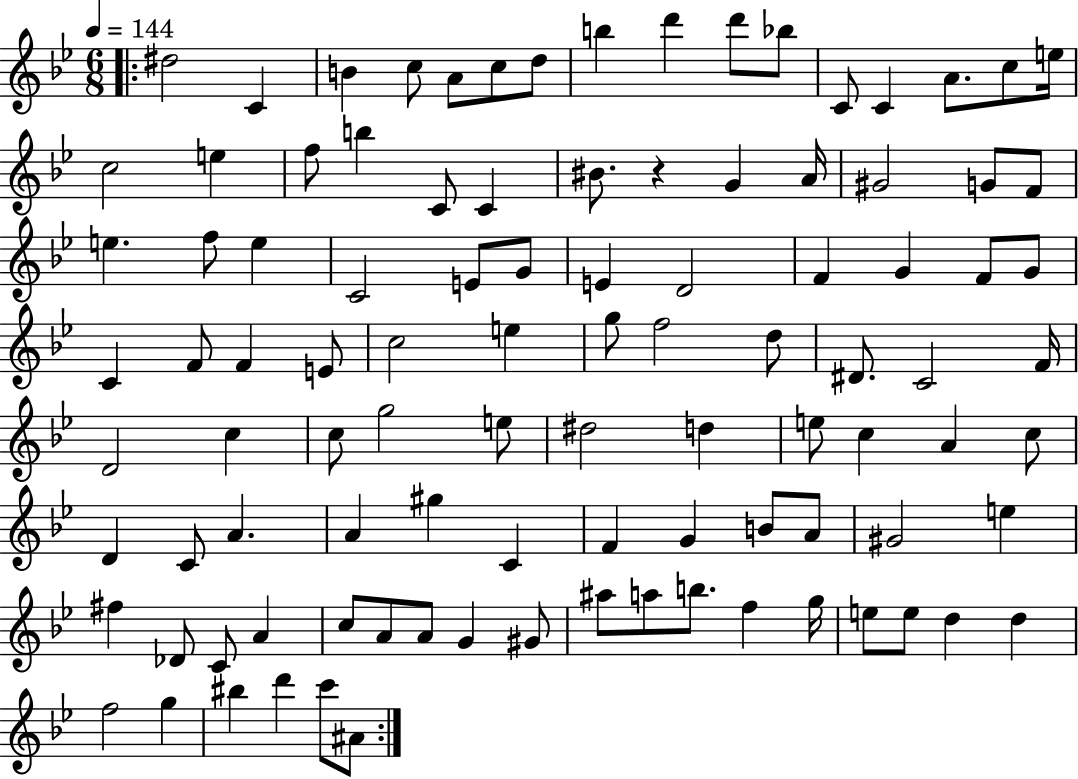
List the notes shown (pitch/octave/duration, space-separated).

D#5/h C4/q B4/q C5/e A4/e C5/e D5/e B5/q D6/q D6/e Bb5/e C4/e C4/q A4/e. C5/e E5/s C5/h E5/q F5/e B5/q C4/e C4/q B#4/e. R/q G4/q A4/s G#4/h G4/e F4/e E5/q. F5/e E5/q C4/h E4/e G4/e E4/q D4/h F4/q G4/q F4/e G4/e C4/q F4/e F4/q E4/e C5/h E5/q G5/e F5/h D5/e D#4/e. C4/h F4/s D4/h C5/q C5/e G5/h E5/e D#5/h D5/q E5/e C5/q A4/q C5/e D4/q C4/e A4/q. A4/q G#5/q C4/q F4/q G4/q B4/e A4/e G#4/h E5/q F#5/q Db4/e C4/e A4/q C5/e A4/e A4/e G4/q G#4/e A#5/e A5/e B5/e. F5/q G5/s E5/e E5/e D5/q D5/q F5/h G5/q B#5/q D6/q C6/e A#4/e